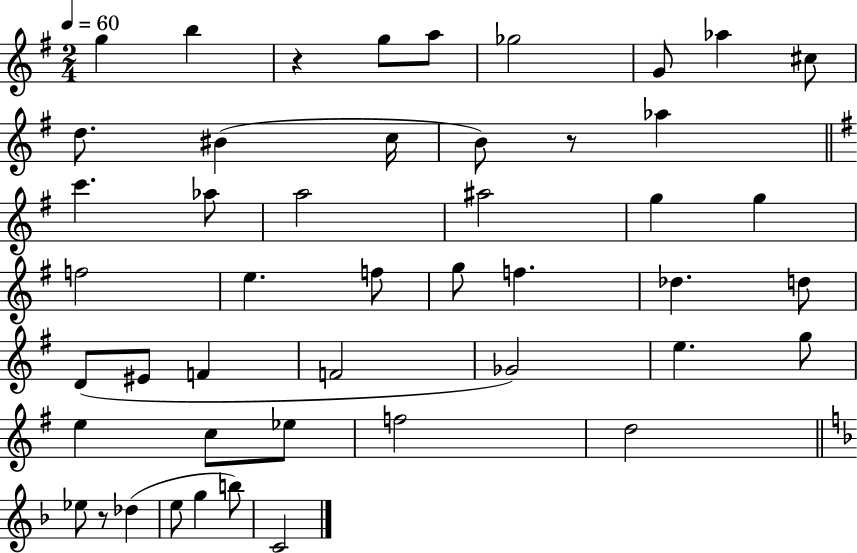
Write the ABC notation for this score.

X:1
T:
M:2/4
L:1/8
Q:1/4=60
K:G
g2 b2 | z2 g a | _g4 | G _a2 ^c |
d3/2 (^B2 c/2 | B) z _a2 ||
K:G
c'3 _a | a4 | ^a4 | g2 g2 |
=f4 | e3 =f | g =f3 | _d3 =d |
(D ^E =F2 | =F4 | _G4) | e3 g |
e2 c _e | =f4 | d4 ||
K:F
_e z (_d2 | e g2 =b) | C4 |]